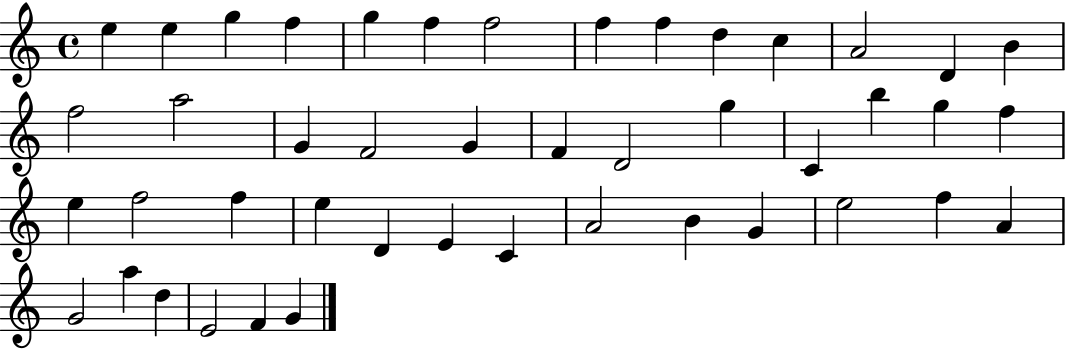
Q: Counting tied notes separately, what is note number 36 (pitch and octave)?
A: G4